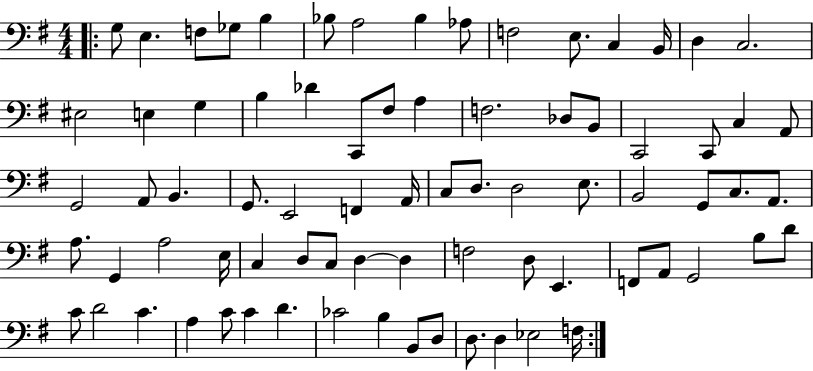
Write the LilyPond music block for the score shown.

{
  \clef bass
  \numericTimeSignature
  \time 4/4
  \key g \major
  \repeat volta 2 { \bar ".|:" g8 e4. f8 ges8 b4 | bes8 a2 bes4 aes8 | f2 e8. c4 b,16 | d4 c2. | \break eis2 e4 g4 | b4 des'4 c,8 fis8 a4 | f2. des8 b,8 | c,2 c,8 c4 a,8 | \break g,2 a,8 b,4. | g,8. e,2 f,4 a,16 | c8 d8. d2 e8. | b,2 g,8 c8. a,8. | \break a8. g,4 a2 e16 | c4 d8 c8 d4~ d4 | f2 d8 e,4. | f,8 a,8 g,2 b8 d'8 | \break c'8 d'2 c'4. | a4 c'8 c'4 d'4. | ces'2 b4 b,8 d8 | d8. d4 ees2 f16 | \break }
}